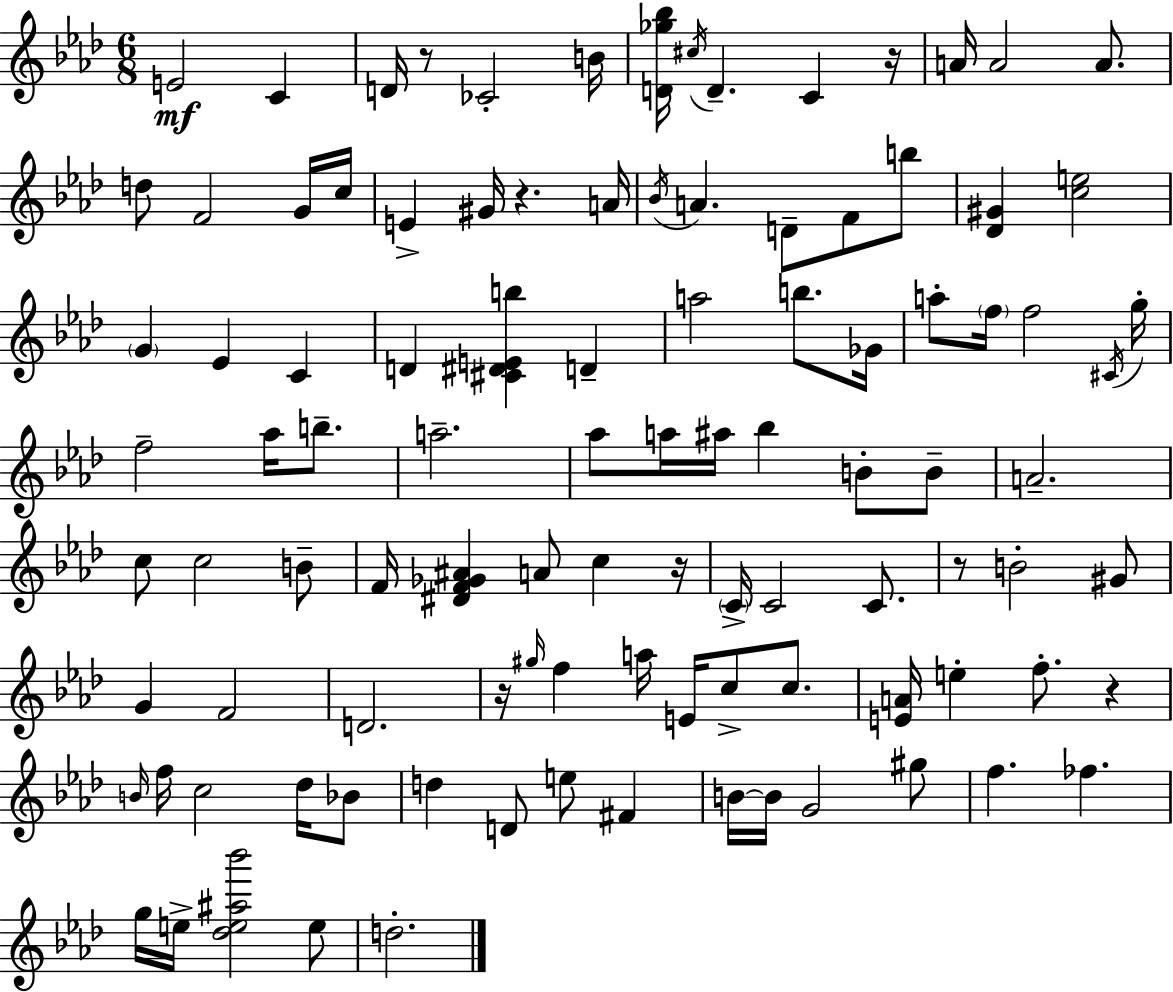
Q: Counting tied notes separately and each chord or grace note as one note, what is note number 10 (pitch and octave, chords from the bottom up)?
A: A4